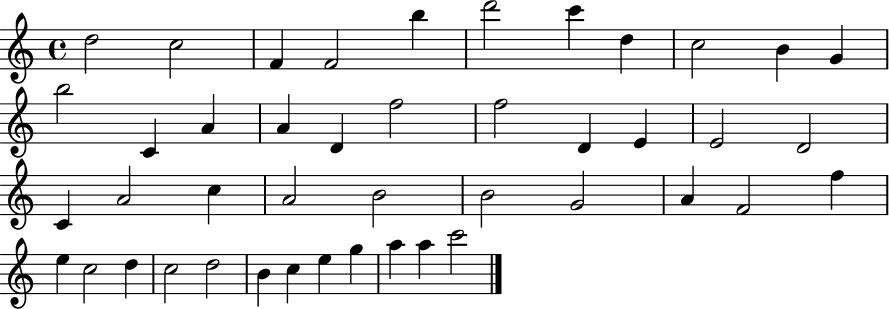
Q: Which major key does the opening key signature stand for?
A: C major